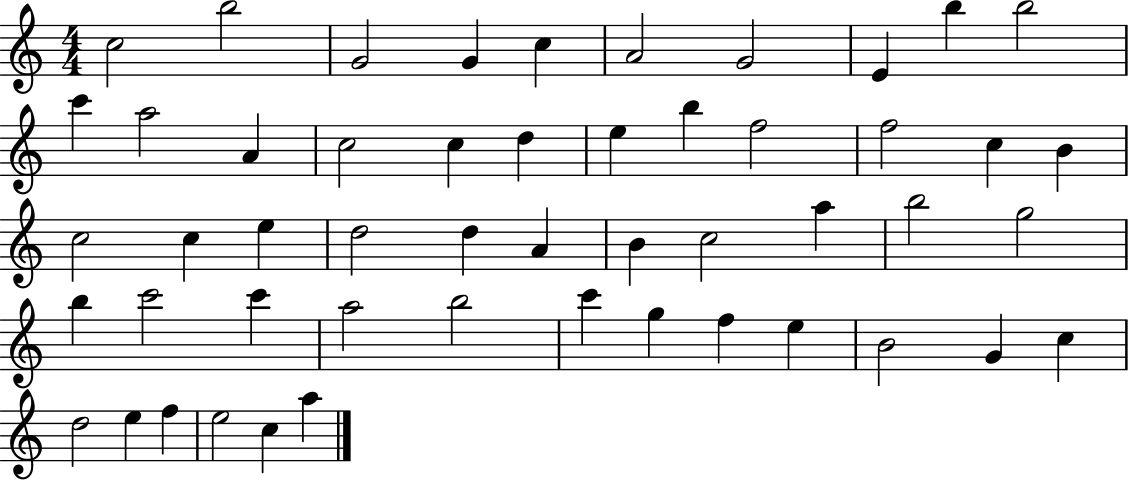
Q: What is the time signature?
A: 4/4